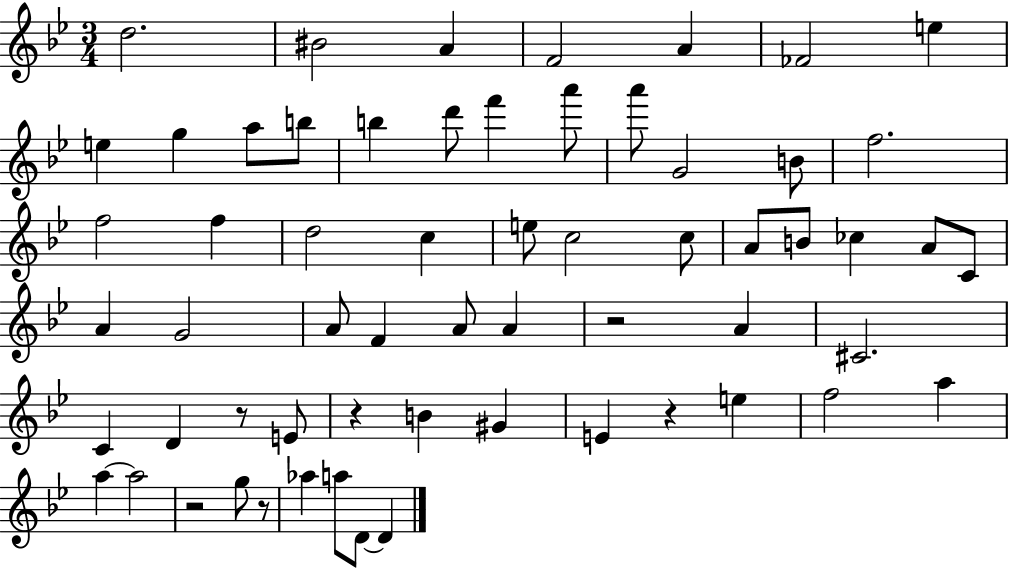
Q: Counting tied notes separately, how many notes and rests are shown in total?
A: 61